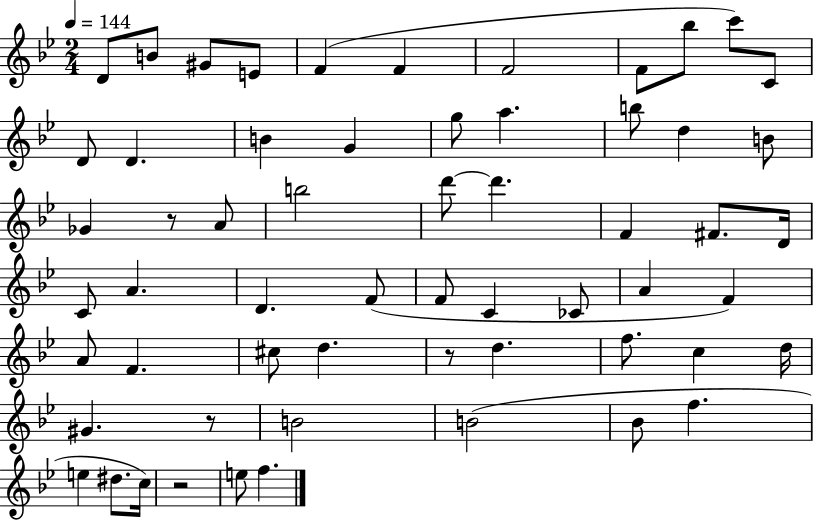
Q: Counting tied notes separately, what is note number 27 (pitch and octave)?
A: F#4